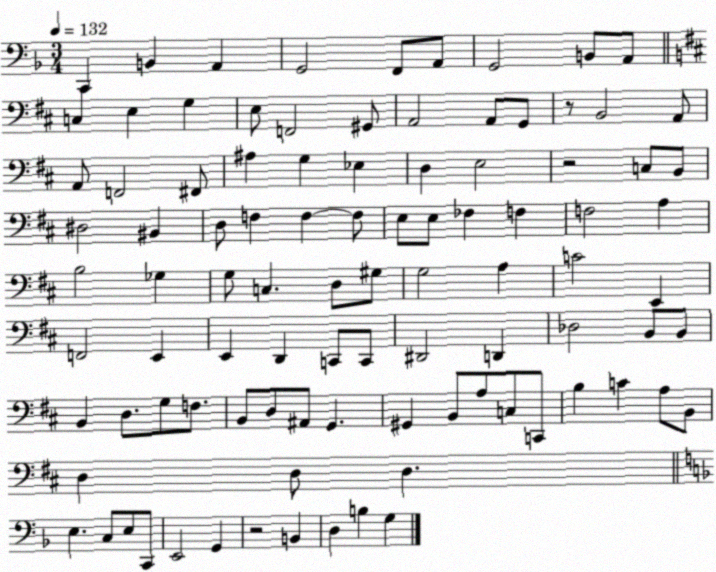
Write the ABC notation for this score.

X:1
T:
M:3/4
L:1/8
Q:1/4=132
K:F clef=bass
C,,2 =B,,2 A,,2 | G,,4 F,, A,, | G,,4 =B,, A,, ||
K:D clef=bass
=C,2 E,2 G,2 | E, =F,,4 ^G,, | A,,4 A,, G,, | z B,,4 A,, |
A,, =F,,4 ^F,, | ^A,2 G,2 _E,2 | D,2 E,4 | z4 =C, B,, |
^D,4 ^B,,2 | D, =F,2 =F,2- =F, | E, E, _F,2 =F,2 | =F,4 A,2 |
B,4 _G,2 | G, =C,3 D, ^G, | G,4 A,2 | =C4 E,,2 |
=F,,4 E,,2 | E,,2 D,,2 =C,, =C,, | ^D,,4 =D,,2 | _D,4 B,, B,, |
B,,2 D,3/2 G, =F,3/2 | B,, D, ^A,, G,,3 | ^G,,2 B,, A, =C, =C,, | B,2 =C2 A, B,, |
D,2 D, D,3 ||
K:F clef=bass
E,3 C, E, C,, | E,,4 G,,2 | z4 =B,,2 | D,2 =B,2 G,2 |]